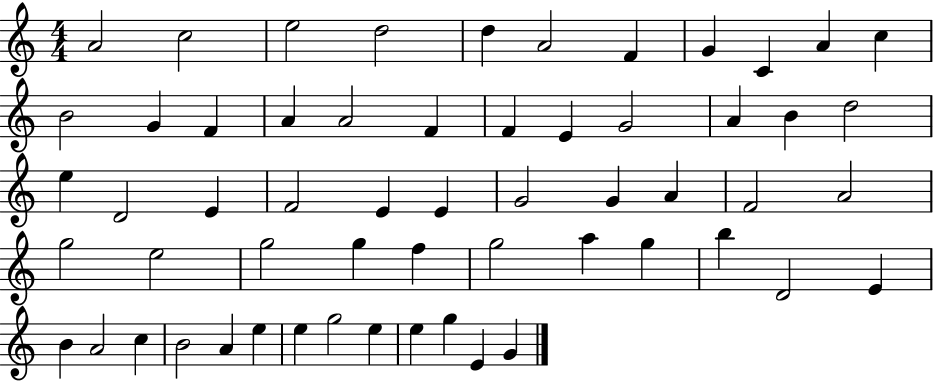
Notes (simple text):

A4/h C5/h E5/h D5/h D5/q A4/h F4/q G4/q C4/q A4/q C5/q B4/h G4/q F4/q A4/q A4/h F4/q F4/q E4/q G4/h A4/q B4/q D5/h E5/q D4/h E4/q F4/h E4/q E4/q G4/h G4/q A4/q F4/h A4/h G5/h E5/h G5/h G5/q F5/q G5/h A5/q G5/q B5/q D4/h E4/q B4/q A4/h C5/q B4/h A4/q E5/q E5/q G5/h E5/q E5/q G5/q E4/q G4/q